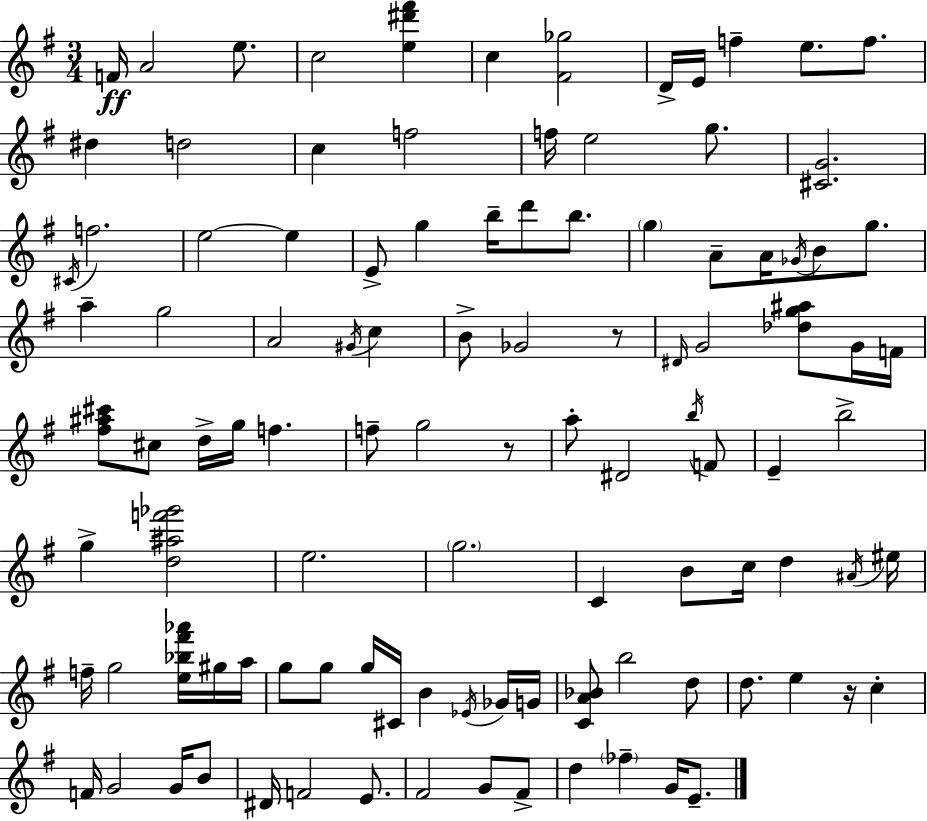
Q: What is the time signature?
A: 3/4